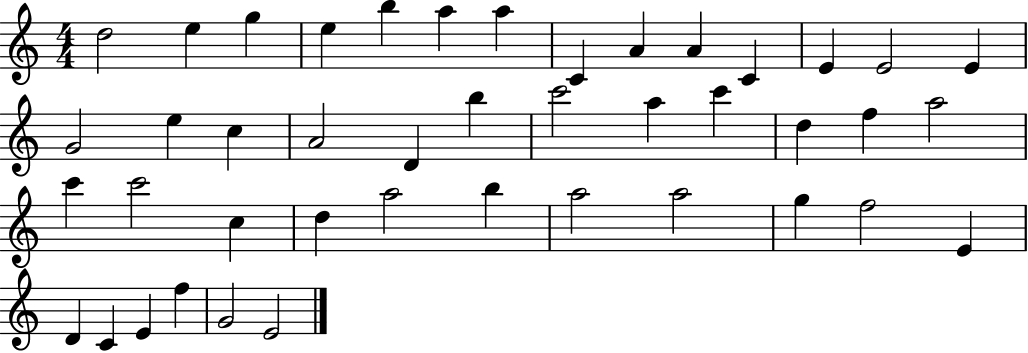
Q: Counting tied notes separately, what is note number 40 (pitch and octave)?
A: E4